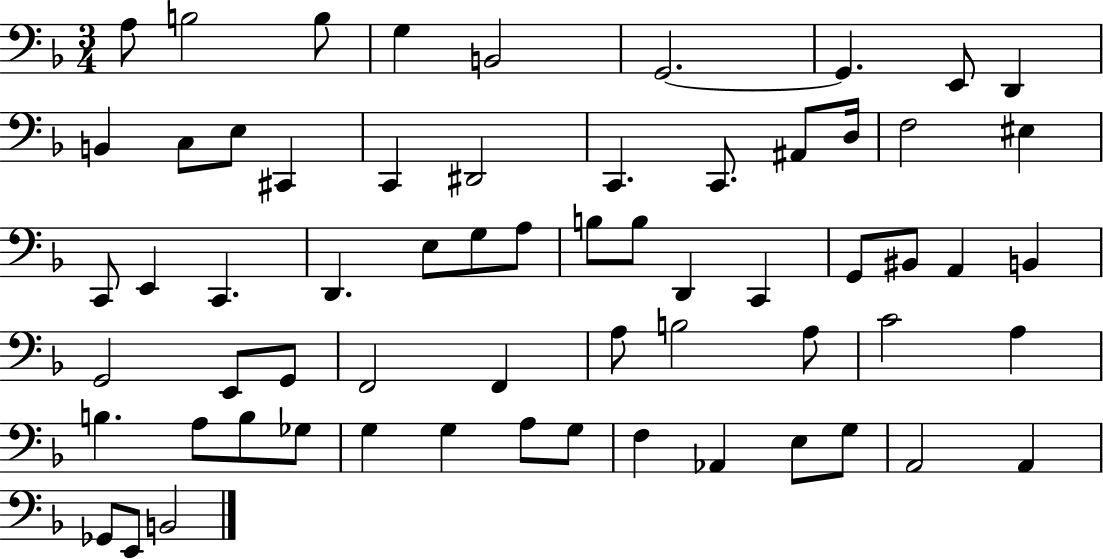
A3/e B3/h B3/e G3/q B2/h G2/h. G2/q. E2/e D2/q B2/q C3/e E3/e C#2/q C2/q D#2/h C2/q. C2/e. A#2/e D3/s F3/h E#3/q C2/e E2/q C2/q. D2/q. E3/e G3/e A3/e B3/e B3/e D2/q C2/q G2/e B#2/e A2/q B2/q G2/h E2/e G2/e F2/h F2/q A3/e B3/h A3/e C4/h A3/q B3/q. A3/e B3/e Gb3/e G3/q G3/q A3/e G3/e F3/q Ab2/q E3/e G3/e A2/h A2/q Gb2/e E2/e B2/h